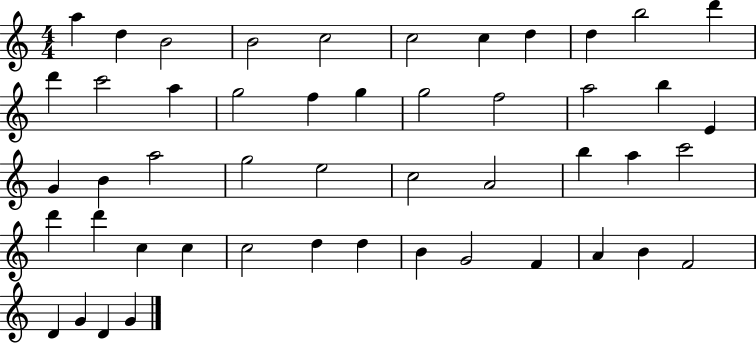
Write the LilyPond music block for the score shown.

{
  \clef treble
  \numericTimeSignature
  \time 4/4
  \key c \major
  a''4 d''4 b'2 | b'2 c''2 | c''2 c''4 d''4 | d''4 b''2 d'''4 | \break d'''4 c'''2 a''4 | g''2 f''4 g''4 | g''2 f''2 | a''2 b''4 e'4 | \break g'4 b'4 a''2 | g''2 e''2 | c''2 a'2 | b''4 a''4 c'''2 | \break d'''4 d'''4 c''4 c''4 | c''2 d''4 d''4 | b'4 g'2 f'4 | a'4 b'4 f'2 | \break d'4 g'4 d'4 g'4 | \bar "|."
}